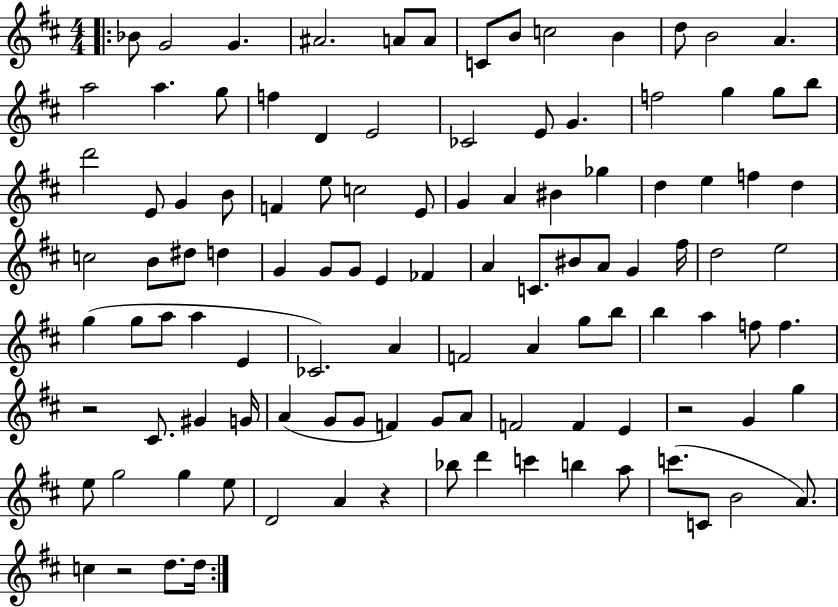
{
  \clef treble
  \numericTimeSignature
  \time 4/4
  \key d \major
  \repeat volta 2 { \bar ".|:" bes'8 g'2 g'4. | ais'2. a'8 a'8 | c'8 b'8 c''2 b'4 | d''8 b'2 a'4. | \break a''2 a''4. g''8 | f''4 d'4 e'2 | ces'2 e'8 g'4. | f''2 g''4 g''8 b''8 | \break d'''2 e'8 g'4 b'8 | f'4 e''8 c''2 e'8 | g'4 a'4 bis'4 ges''4 | d''4 e''4 f''4 d''4 | \break c''2 b'8 dis''8 d''4 | g'4 g'8 g'8 e'4 fes'4 | a'4 c'8. bis'8 a'8 g'4 fis''16 | d''2 e''2 | \break g''4( g''8 a''8 a''4 e'4 | ces'2.) a'4 | f'2 a'4 g''8 b''8 | b''4 a''4 f''8 f''4. | \break r2 cis'8. gis'4 g'16 | a'4( g'8 g'8 f'4) g'8 a'8 | f'2 f'4 e'4 | r2 g'4 g''4 | \break e''8 g''2 g''4 e''8 | d'2 a'4 r4 | bes''8 d'''4 c'''4 b''4 a''8 | c'''8.( c'8 b'2 a'8.) | \break c''4 r2 d''8. d''16 | }
}